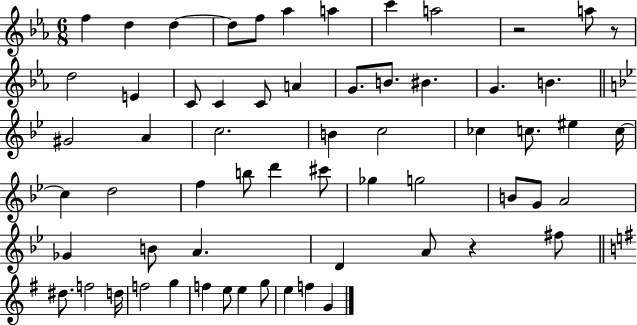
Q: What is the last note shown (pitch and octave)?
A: G4